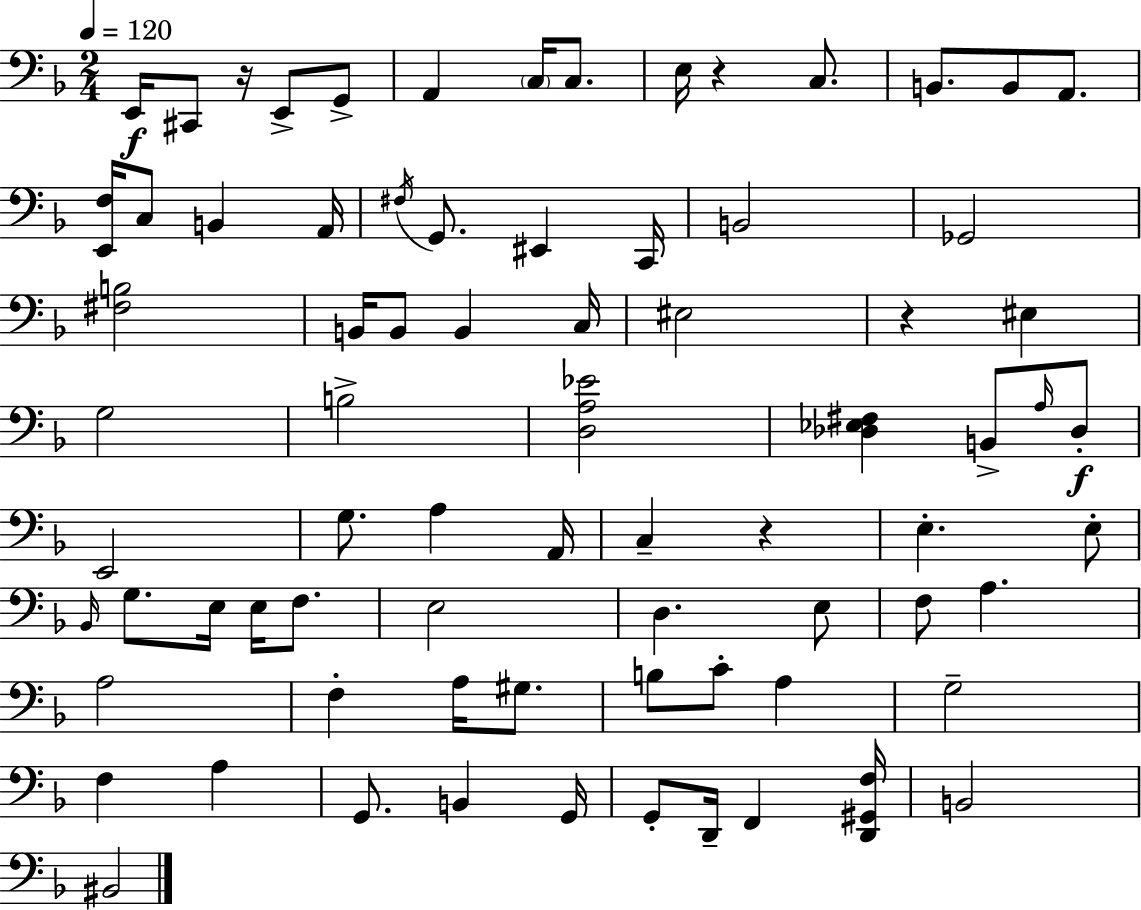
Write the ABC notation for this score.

X:1
T:
M:2/4
L:1/8
Q:1/4=120
K:F clef=bass
!f!E,,/2 ^C,, z/2 !accent!E,, !accent!G,, | A,,2 C,/2 C,3/2 | E,/2 z2 C,3/2 | =B,,3/2 =B,, A,,3/2 |
[E,,F,]/2 C, =B,,2 A,,/2 | {/^F,/2} G,,3/2 ^E,,2 C,,/2 | =B,,4 | _G,,4 |
[^F,=B,]4 | =B,,/2 =B,, =B,,2 C,/2 | ^E,4 | z2 ^E,2 |
G,4 | !accent!=B,4 | [D,A,_E]4 | [_D,_E,^F,]2 !accent!=B,, {A,/2} !f!._D, |
E,,4 | G,3/2 A,2 A,,/2 | !tenuto!C,2 z2 | .E,3 .E, |
{B,,/2} G,3/2 E,/2 E,/2 F,3/2 | E,4 | D,3 E, | F, A,3 |
A,4 | .F,2 A,/2 ^G,3/2 | =B, .C A,2 | !tenuto!G,4 |
F,2 A,2 | G,,3/2 =B,,2 G,,/2 | .G,, !tenuto!D,,/2 F,,2 [D,,^G,,F,]/2 | =B,,4 |
^B,,4 |]